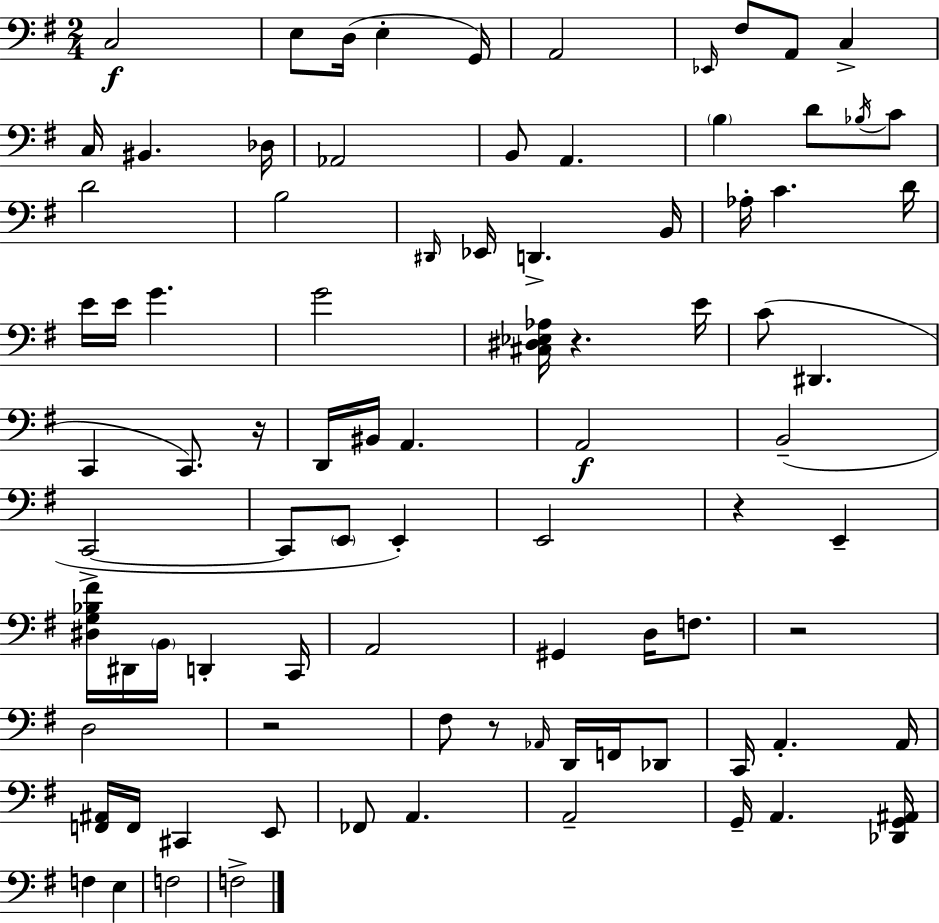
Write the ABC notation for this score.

X:1
T:
M:2/4
L:1/8
K:G clef=bass
!f!C,4 | E, (D,/2 .E,2 G,,/2) | A,,4 | {_E,,/2} F, A,, !accent!C,2 |
C,/2 ^B,,3 _D,/2 | _A,,4 | B,, A,,3 | B,2 D {/_B,/2} C |
D4 | B,4 | {^D,,/2} _E,,/2 !accent!=D,,3 B,,/2 | ._A,/2 C3 D/2 |
E/2 E/2 G3 | G4 | [^C,^D,_E,_A,]/2 z3 =E/2 | (C ^D,,3 |
C,,2 C,,3/2) z/2 | D,,/2 ^B,,/2 A,,3 | !f!A,,4 | (!tenuto!B,,4 |
!accent!C,,4- | C,, E,, .E,,2) | E,,4 | z2 !tenuto!E,,2 |
[^D,G,_B,F]/2 ^D,,/2 =B,,/2 .=D,,2 C,,/2 | A,,4 | ^G,,2 D,/2 =F,3/2 | z4 |
D,4 | z4 | F, z {_A,,/2} D,,/2 =F,,/2 _D,, | C,,/2 .A,,3 A,,/2 |
[=F,,^A,,]/2 =F,,/2 ^C,,2 E,, | _F,, A,,3 | !tenuto!A,,4 | !tenuto!G,,/2 A,,3 [_D,,G,,^A,,]/2 |
=F,2 E,2 | =F,4 | !accent!=F,4 |]